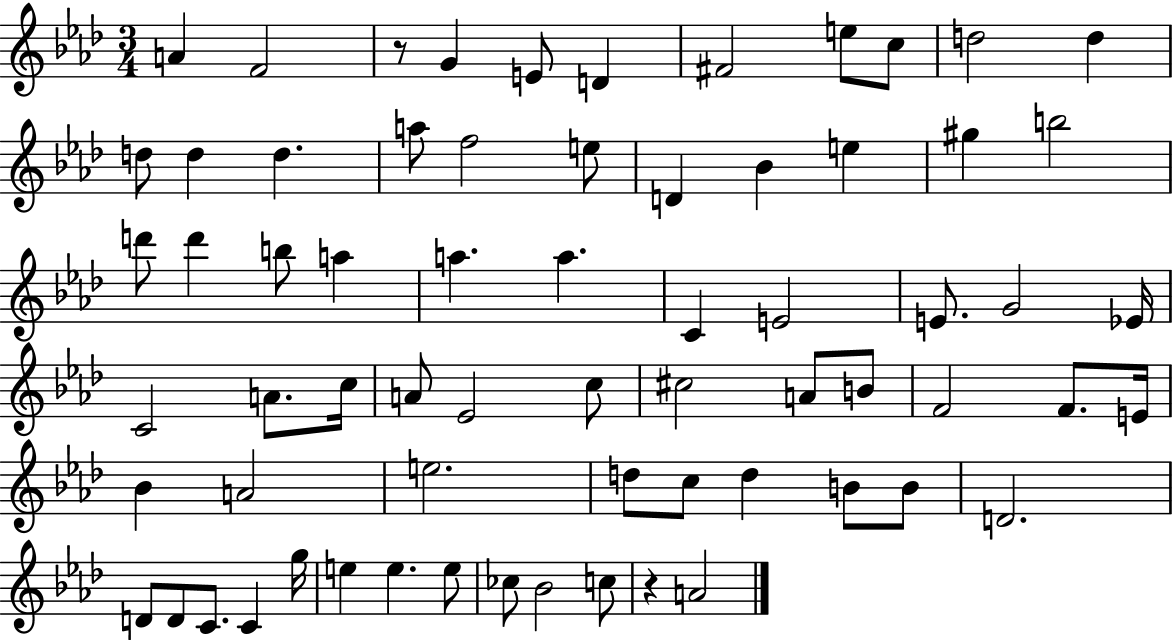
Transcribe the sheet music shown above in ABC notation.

X:1
T:
M:3/4
L:1/8
K:Ab
=A2 F4 | z G2 =E =D2 | ^F4 =e c | =d4 =d2 |
=d =d2 =d3 | =a f4 =e | =D2 B2 =e2 | ^g2 =b4 |
=d' =d'2 =b =a2 | =a3 =a3 | C2 =E4 | =E3/2 G4 _E/2 |
C4 =A3/2 c/2 | =A E4 c | ^c4 =A =B | F4 F3/2 =E/2 |
B2 =A4 | =e6 | =d c =d2 =B =B | =D6 |
=D =D C3/2 C2 g/2 | =e2 =e3 =e | _c B4 =c | z2 =A4 |]